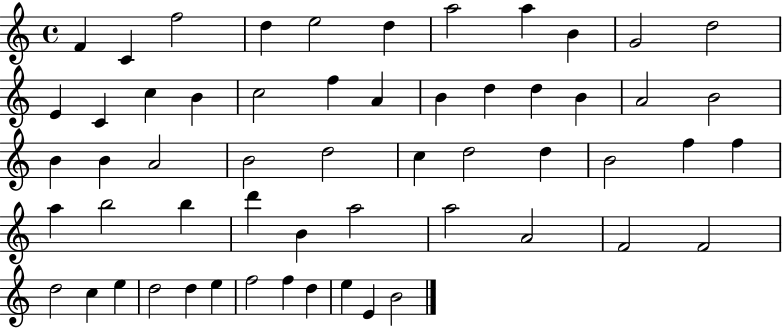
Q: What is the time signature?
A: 4/4